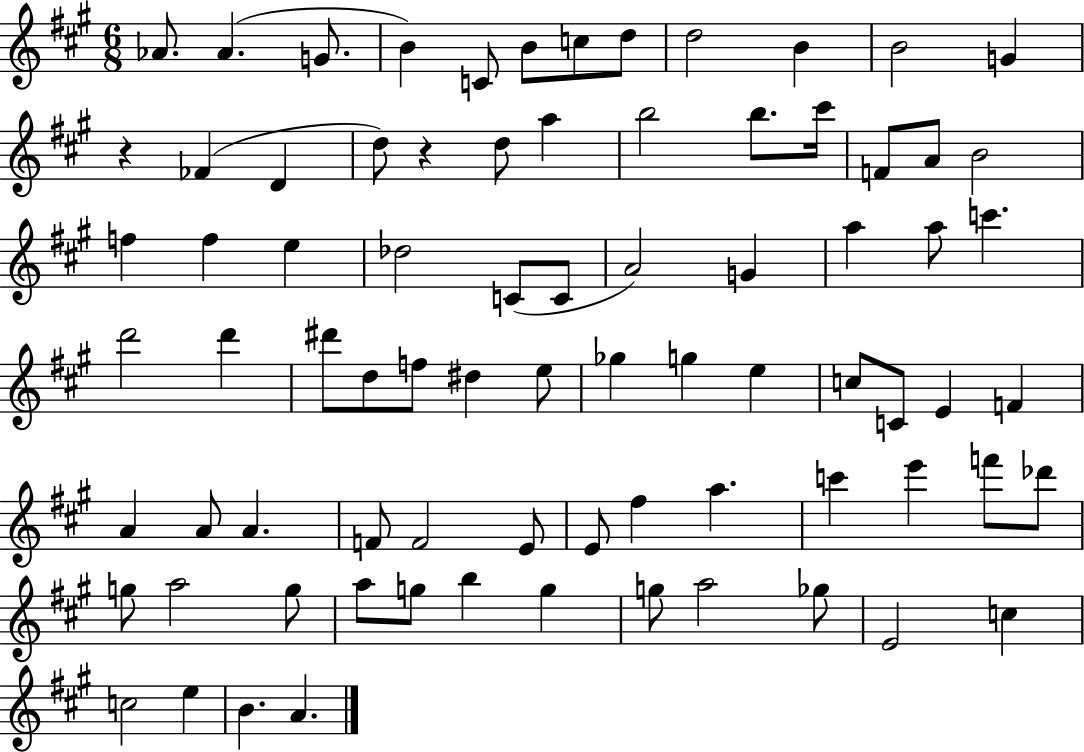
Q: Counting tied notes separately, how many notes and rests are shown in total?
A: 79